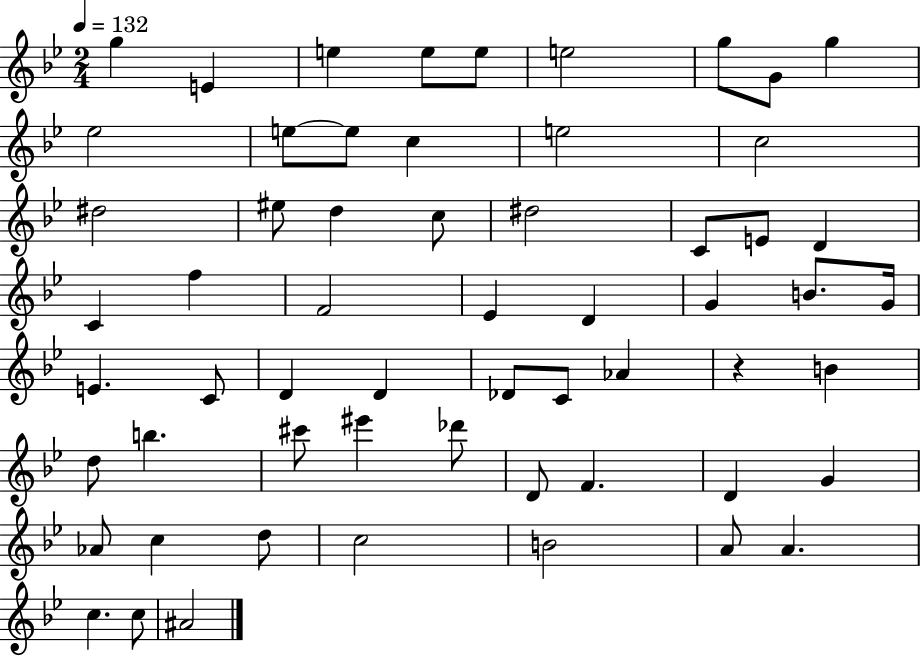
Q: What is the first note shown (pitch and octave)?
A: G5